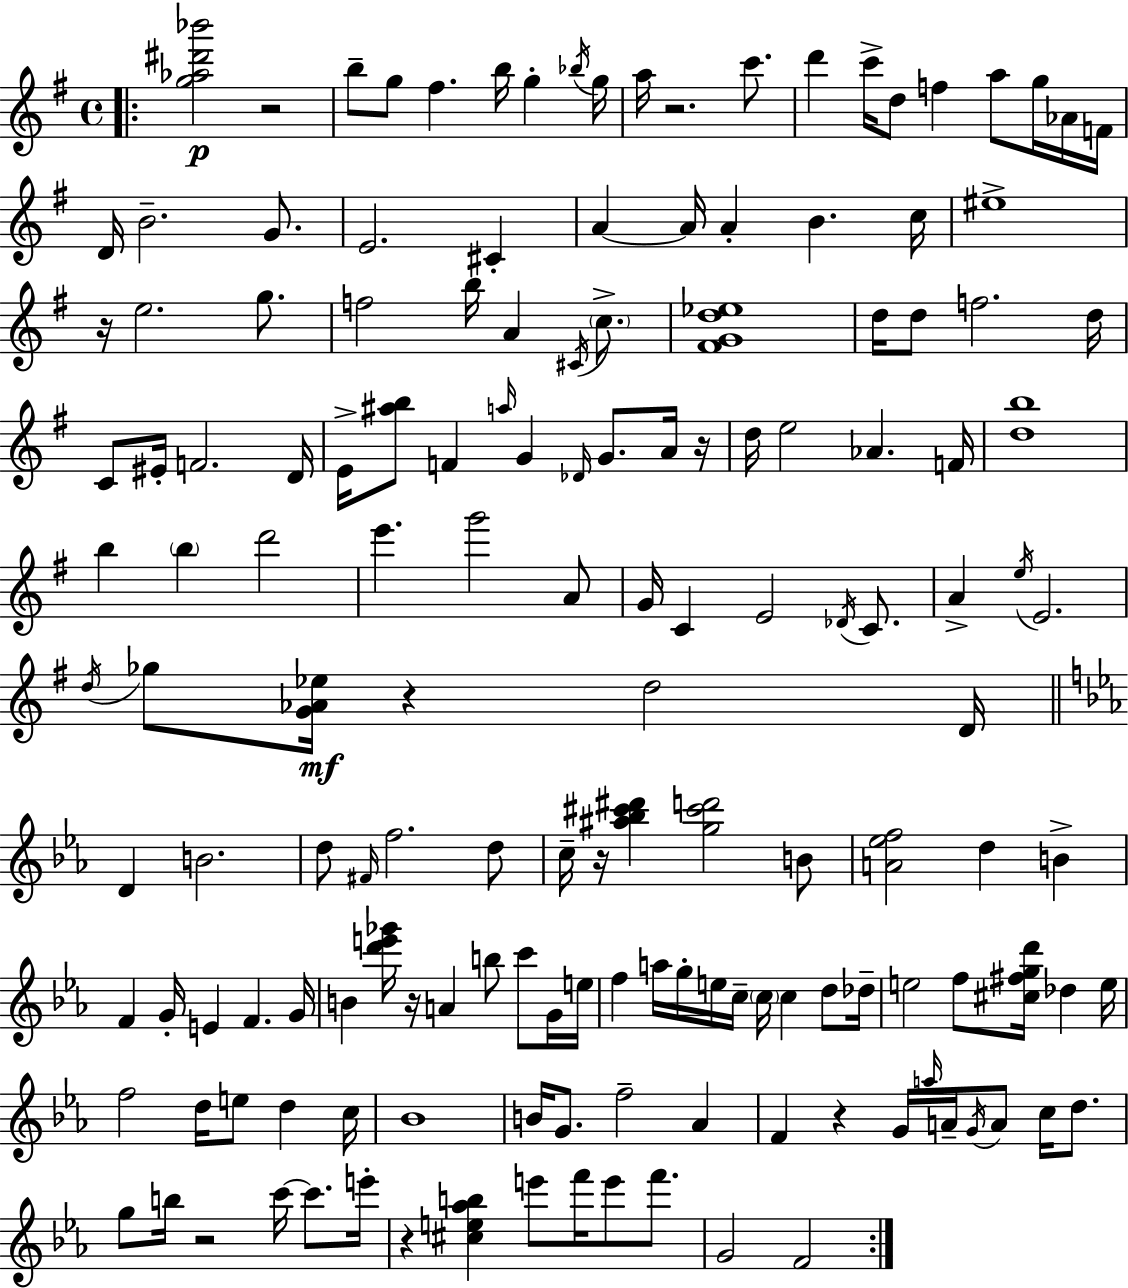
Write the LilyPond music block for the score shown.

{
  \clef treble
  \time 4/4
  \defaultTimeSignature
  \key e \minor
  \repeat volta 2 { \bar ".|:" <g'' aes'' dis''' bes'''>2\p r2 | b''8-- g''8 fis''4. b''16 g''4-. \acciaccatura { bes''16 } g''16 | a''16 r2. c'''8. | d'''4 c'''16-> d''8 f''4 a''8 g''16 aes'16 f'16 | \break d'16 b'2.-- g'8. | e'2. cis'4-. | a'4~ a'16 a'4-. b'4. c''16 | eis''1-> | \break r16 e''2. g''8. | f''2 b''16 a'4 \acciaccatura { cis'16 } \parenthesize c''8.-> | <fis' g' d'' ees''>1 | d''16 d''8 f''2. d''16 | \break c'8 eis'16-. f'2. d'16 | e'16-> <ais'' b''>8 f'4 \grace { a''16 } g'4 \grace { des'16 } g'8. a'16 r16 | d''16 e''2 aes'4. f'16 | <d'' b''>1 | \break b''4 \parenthesize b''4 d'''2 | e'''4. g'''2 a'8 | g'16 c'4 e'2 \acciaccatura { des'16 } c'8. | a'4-> \acciaccatura { e''16 } e'2. | \break \acciaccatura { d''16 } ges''8 <g' aes' ees''>16\mf r4 d''2 d'16 | \bar "||" \break \key ees \major d'4 b'2. | d''8 \grace { fis'16 } f''2. d''8 | c''16-- r16 <ais'' bes'' cis''' dis'''>4 <g'' cis''' d'''>2 b'8 | <a' ees'' f''>2 d''4 b'4-> | \break f'4 g'16-. e'4 f'4. g'16 | b'4 <d''' e''' ges'''>16 r16 a'4 b''8 c'''8 g'16 e''16 | f''4 a''16 g''16-. e''16 c''16-- \parenthesize c''16 c''4 d''8 des''16-- | e''2 f''8 <cis'' fis'' g'' d'''>16 des''4 e''16 | \break f''2 d''16 e''8 d''4 c''16 | bes'1 | b'16 g'8. f''2-- aes'4 | f'4 r4 g'16 \grace { a''16 } a'16-- \acciaccatura { g'16 } a'8 c''16 d''8. | \break g''8 b''16 r2 c'''16~ c'''8. e'''16-. | r4 <cis'' e'' aes'' b''>4 e'''8 f'''16 e'''8 f'''8. | g'2 f'2 | }
}